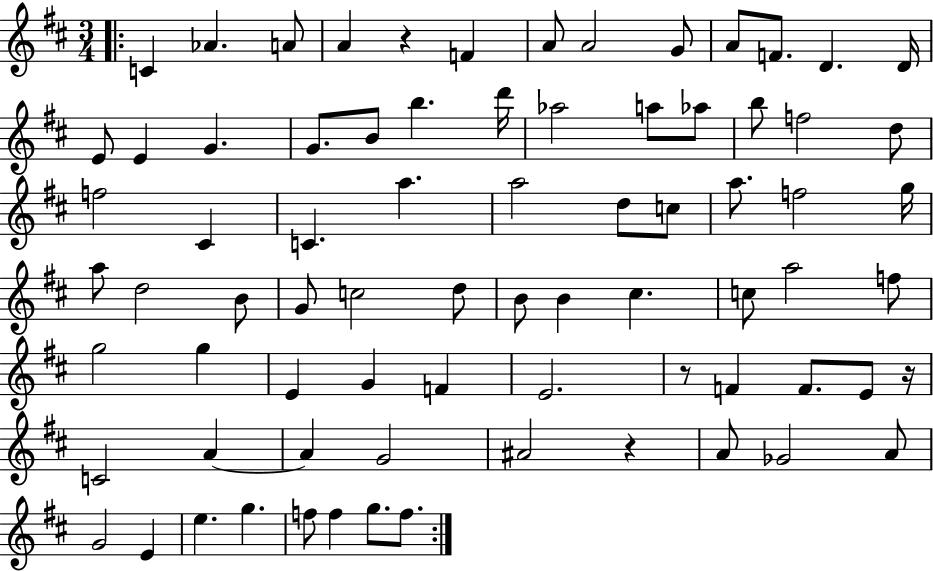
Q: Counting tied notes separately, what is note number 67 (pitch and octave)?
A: E5